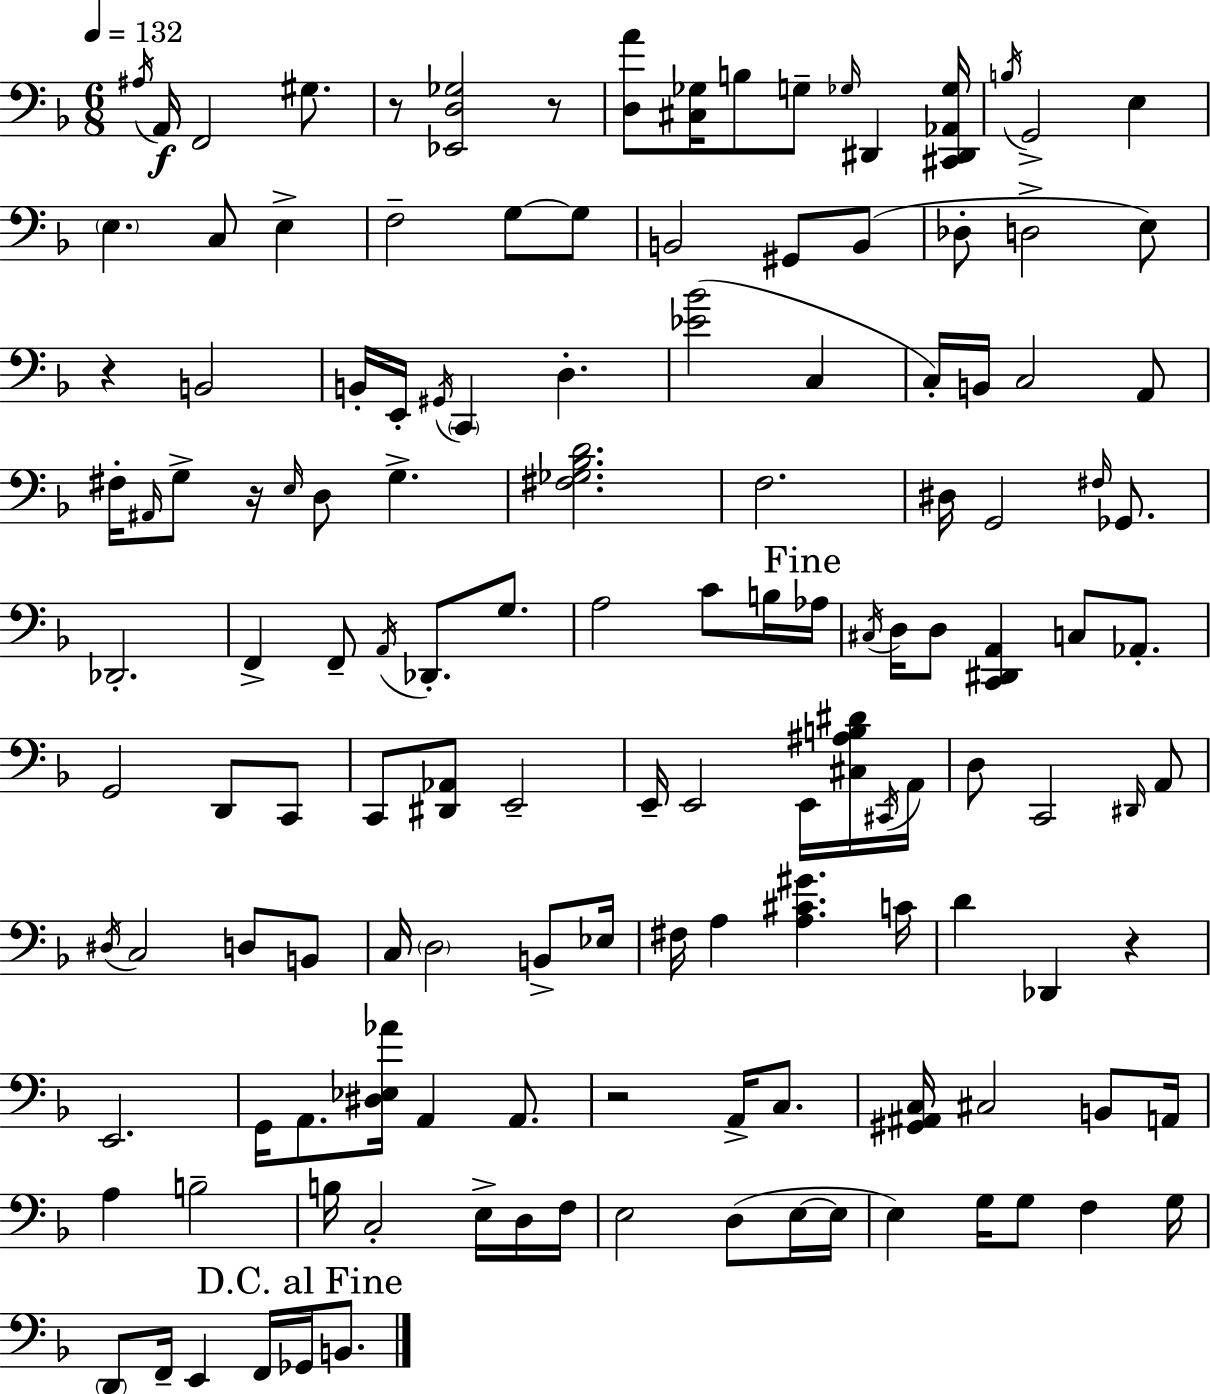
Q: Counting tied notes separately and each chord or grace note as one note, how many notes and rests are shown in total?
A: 137